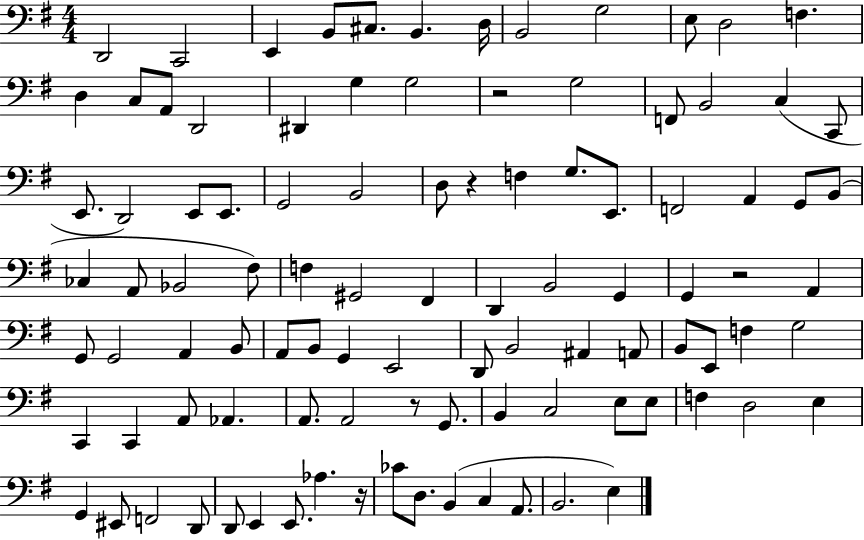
X:1
T:
M:4/4
L:1/8
K:G clef=bass
D,,4 C,,4 | E,,2 B,, ^C,3/2 B,,3 D,/2 | B,,4 G,4 | E, D,4 =F,3 |
D,2 C, A,, D,,4 | ^D,,2 G,2 G,4 | z4 G,4 | =F,, B,,4 (C,2 C,, |
E,,3/2 D,,4) E,, E,,3/2 | G,,4 B,,4 | D, z2 =F,2 G,3/2 E,,3/2 | =F,,4 A,,2 G,, (B,, |
_C,2 A,, _B,,4 F,) | =F,2 ^G,,4 ^F,,2 | D,,2 B,,4 G,,2 | G,,2 z4 A,,2 |
G,, G,,4 A,,2 B,, | A,, B,, G,,2 E,,4 | D,, B,,4 ^A,,2 =A,, | B,, E,, =F,2 G,4 |
C,,2 C,,2 A,, _A,,3 | A,,3/2 A,,4 z G,,3/2 | B,,2 C,4 E, E, | =F,2 D,4 E,2 |
G,,2 ^E,, =F,,4 D,, | D,, E,,2 E,,3/2 _A,3 z/2 | _C D,3/2 (B,,2 =C,2 A,,3/2 | B,,6 E,2) |]